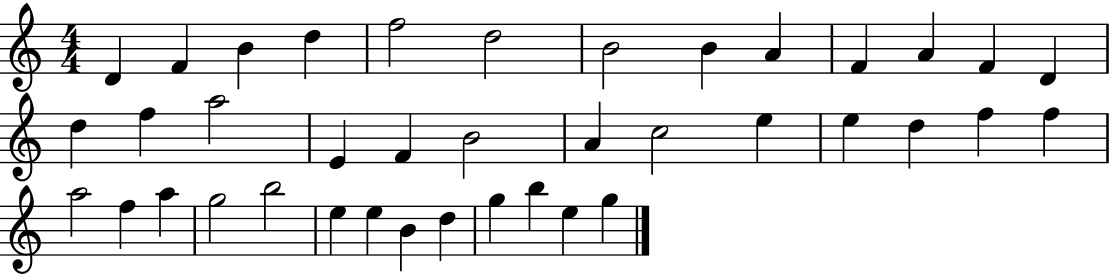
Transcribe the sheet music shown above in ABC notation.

X:1
T:
M:4/4
L:1/8
K:C
D2 F2 B2 d2 | f4 d4 | B4 B2 A2 | F2 A2 F2 D2 |
d2 f2 a4 | E2 F2 B4 | A2 c4 e2 | e2 d2 f2 f2 |
a4 f2 a2 | g4 b4 | e2 e2 B2 d2 | g2 b2 e2 g2 |]